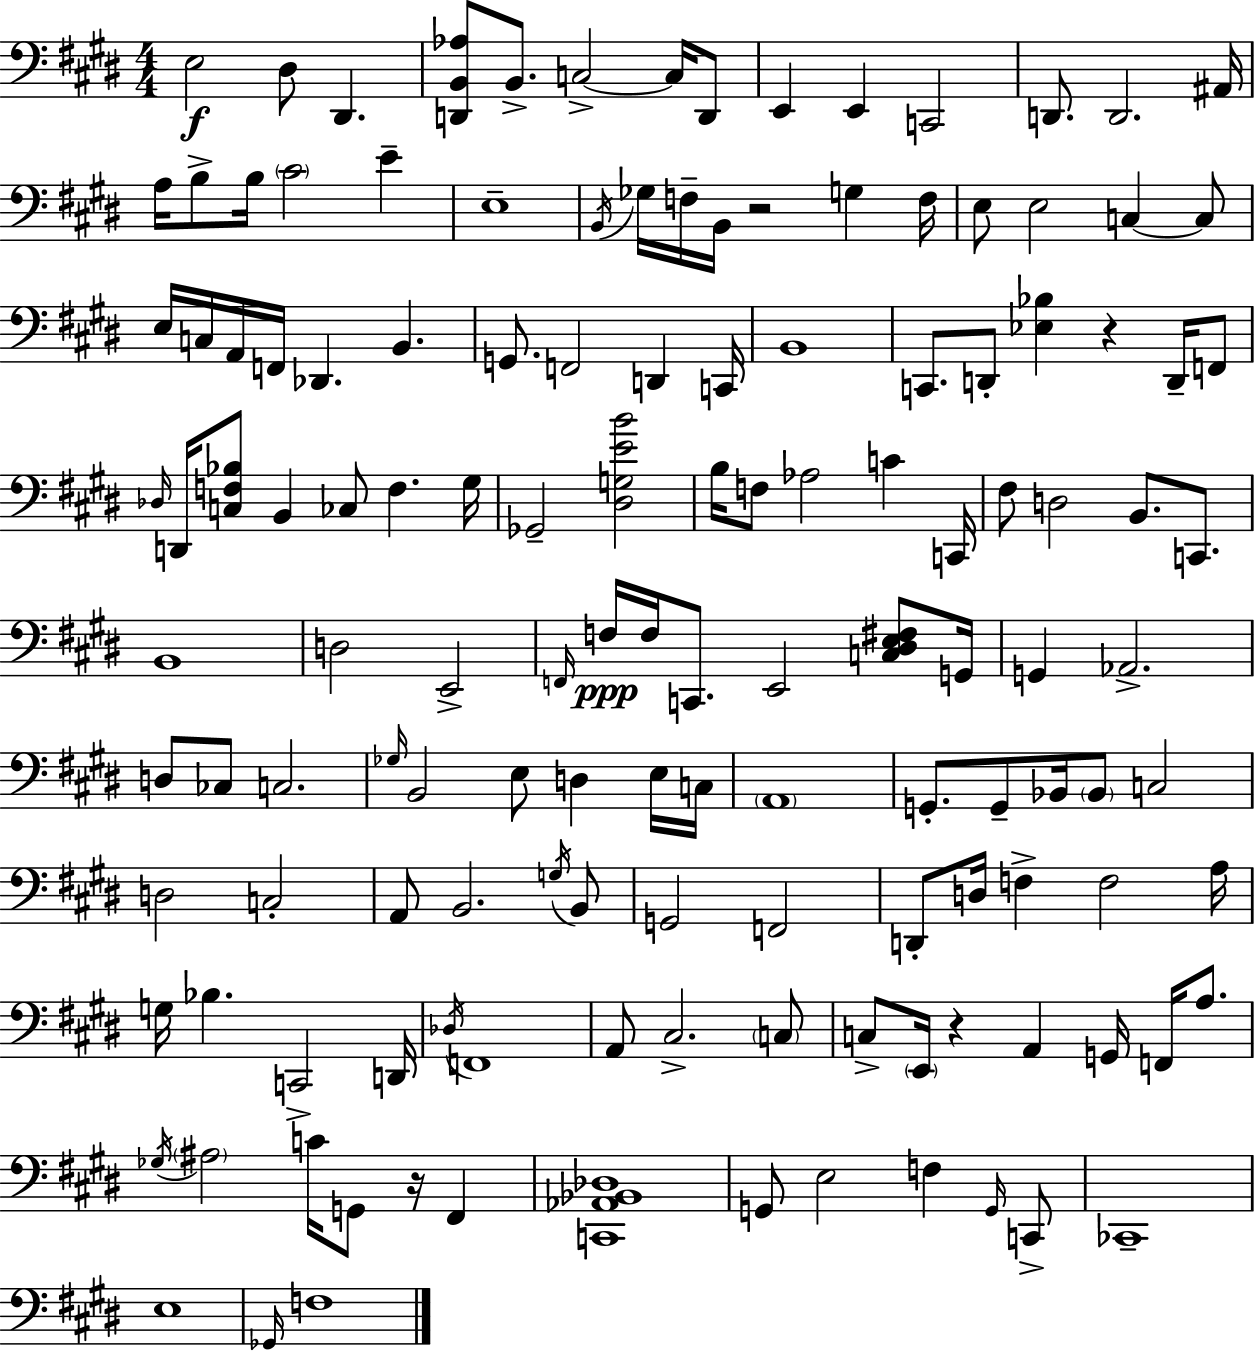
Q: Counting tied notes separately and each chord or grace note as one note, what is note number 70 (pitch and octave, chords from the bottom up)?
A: F3